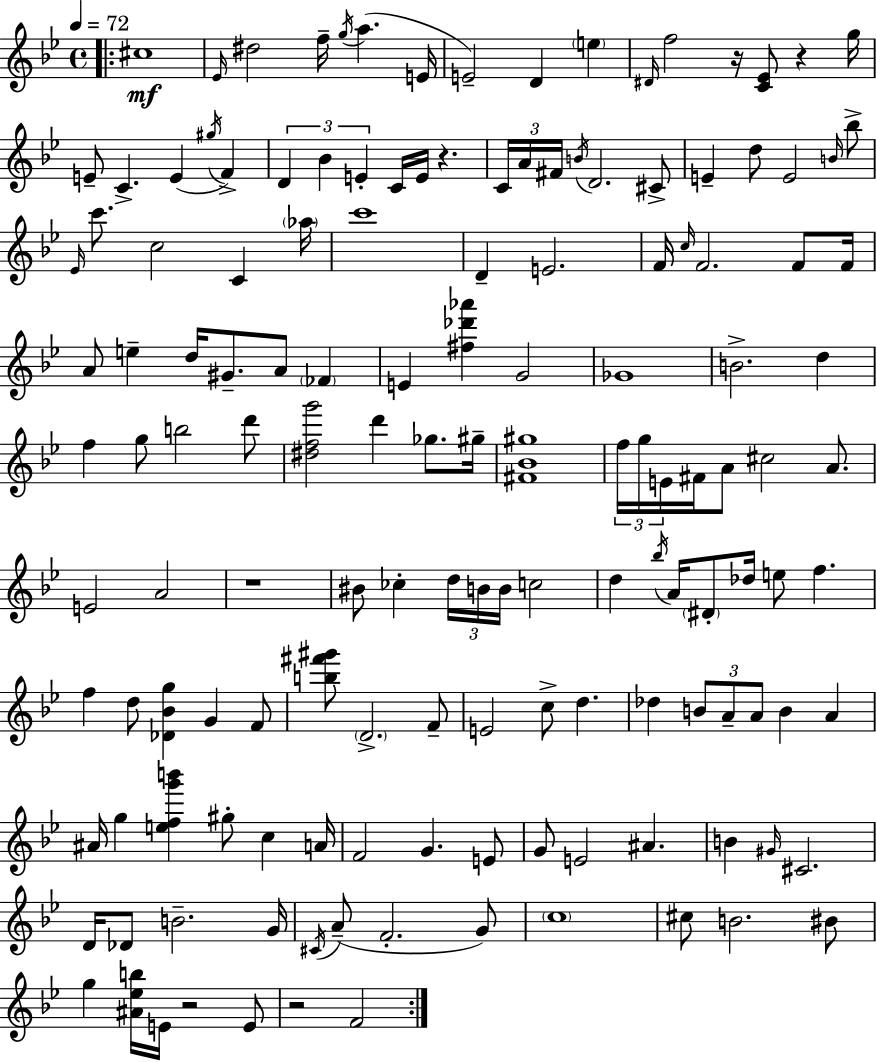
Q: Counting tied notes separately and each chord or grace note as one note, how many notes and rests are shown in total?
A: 146